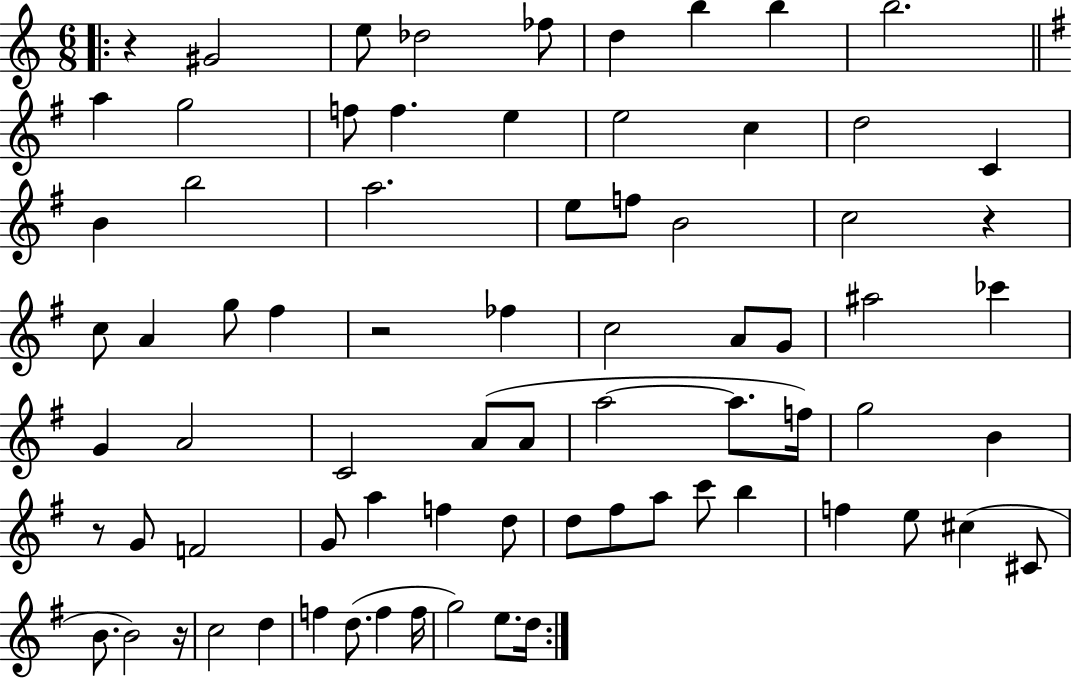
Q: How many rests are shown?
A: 5